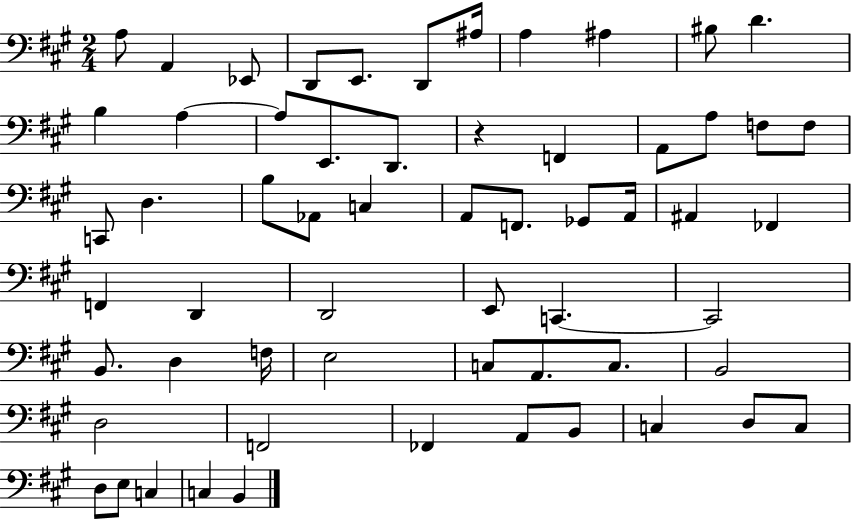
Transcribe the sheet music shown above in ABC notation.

X:1
T:
M:2/4
L:1/8
K:A clef=bass
A, A,,2 _E,, | D,, E,,3/2 D,, ^A,/2 | A,2 ^A,2 | ^B, D3 |
B,2 A,2- | A, E,,3/2 D,,3/2 | z2 =F,,2 | A,, A, =F, =F, |
=C,, D,3 | B, _A,, =C,2 | A,, =F,,3/2 _G,, A,,/2 | ^A,,2 _F,,2 |
=F,,2 D,,2 | D,,4 | E,, =C,,3- | =C,,4 |
B,,3/2 D,2 =F,/2 | E,4 | =C, A,,3/2 =C,3/2 | B,,4 |
D,4 | =F,,4 | _F,,2 A,, B,, | =C,2 D, =C, |
D, E, =C,2 | =C,2 B,,2 |]